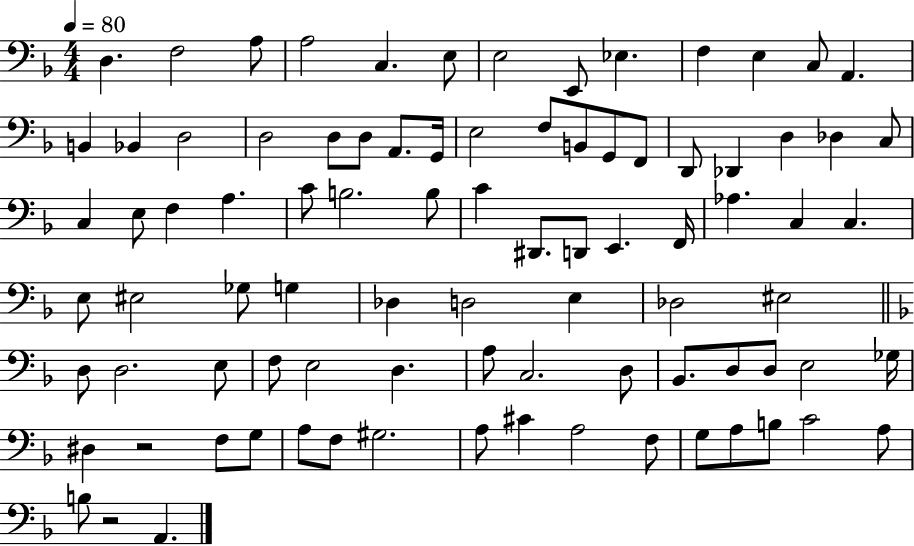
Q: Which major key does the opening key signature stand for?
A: F major